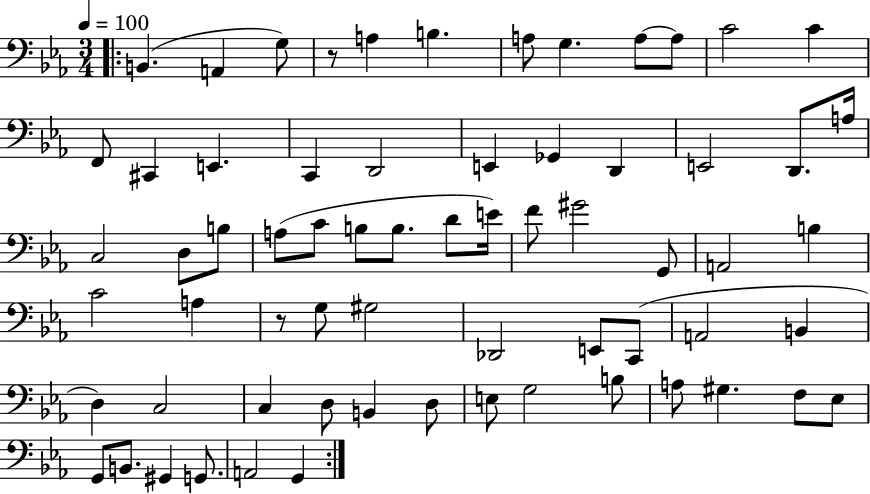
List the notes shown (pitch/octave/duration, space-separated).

B2/q. A2/q G3/e R/e A3/q B3/q. A3/e G3/q. A3/e A3/e C4/h C4/q F2/e C#2/q E2/q. C2/q D2/h E2/q Gb2/q D2/q E2/h D2/e. A3/s C3/h D3/e B3/e A3/e C4/e B3/e B3/e. D4/e E4/s F4/e G#4/h G2/e A2/h B3/q C4/h A3/q R/e G3/e G#3/h Db2/h E2/e C2/e A2/h B2/q D3/q C3/h C3/q D3/e B2/q D3/e E3/e G3/h B3/e A3/e G#3/q. F3/e Eb3/e G2/e B2/e. G#2/q G2/e. A2/h G2/q